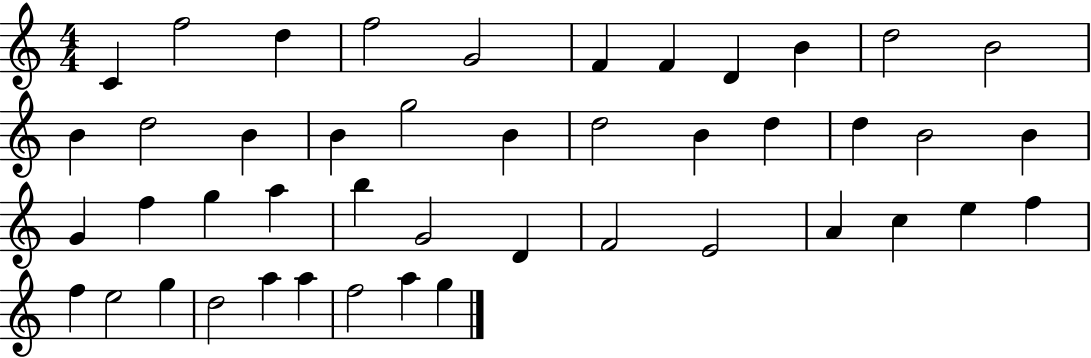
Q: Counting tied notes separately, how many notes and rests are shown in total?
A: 45